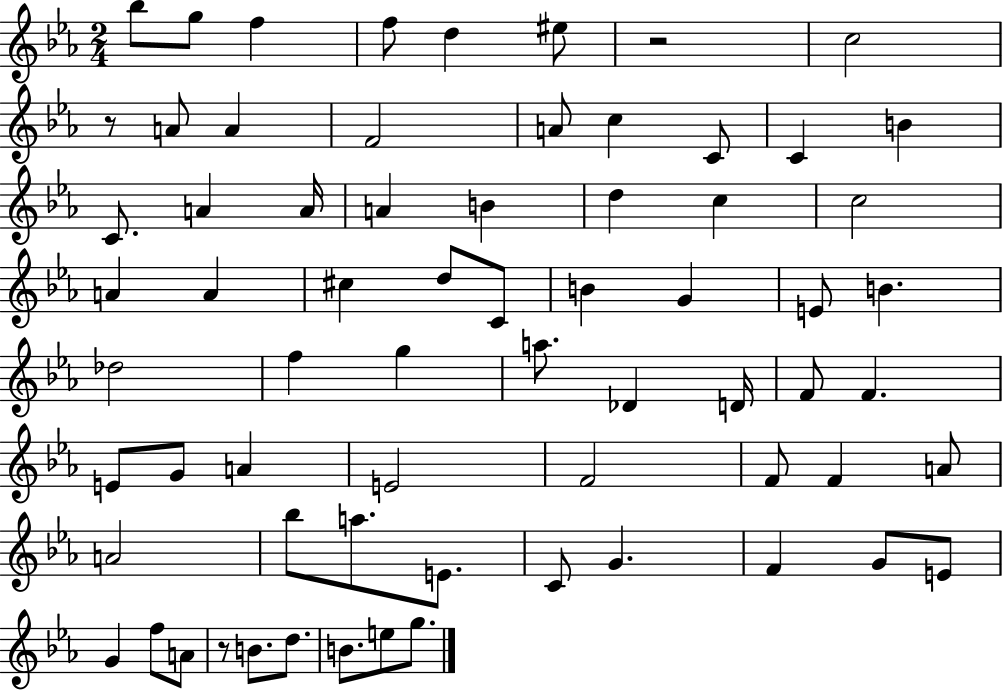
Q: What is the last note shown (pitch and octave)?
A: G5